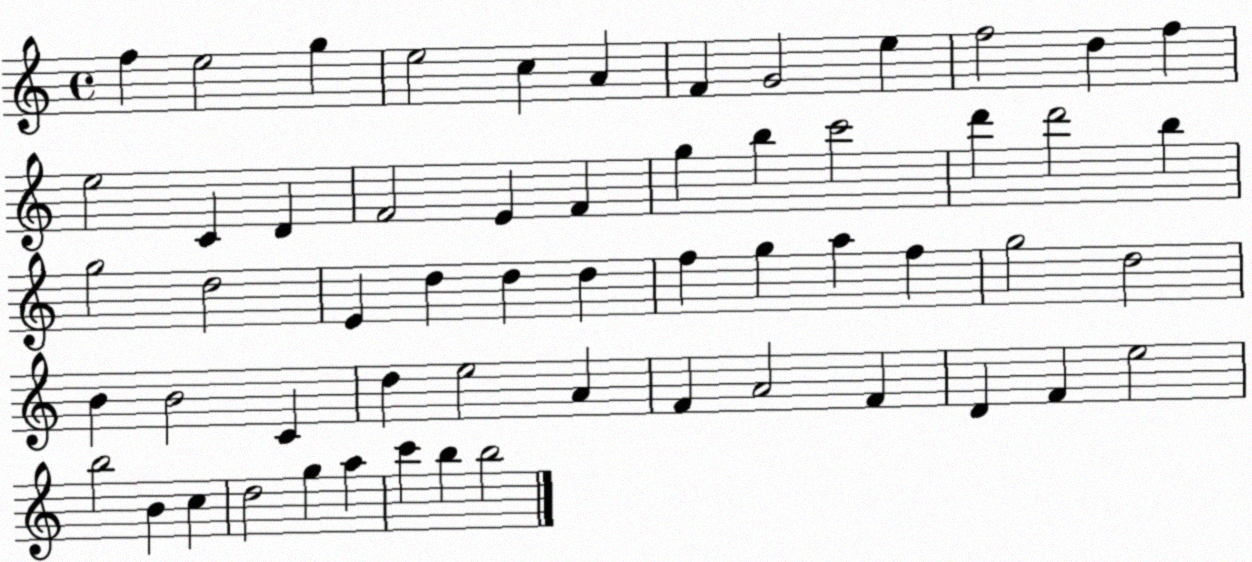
X:1
T:
M:C
L:1/8
K:C
f2 e4 g2 | e4 c2 A2 | F2 G4 e2 | f4 d2 f2 |
e4 C2 D2 | F4 E2 F2 | g2 b2 c'4 | d'2 d'4 b2 |
g4 d4 | E2 d2 d2 d2 | f2 g2 a2 f2 | g4 d4 |
B2 B4 C2 | d2 e4 A2 | F2 A4 F2 | D2 F2 e4 |
b4 B2 c2 | d4 g2 a2 | c'2 b2 b4 |]